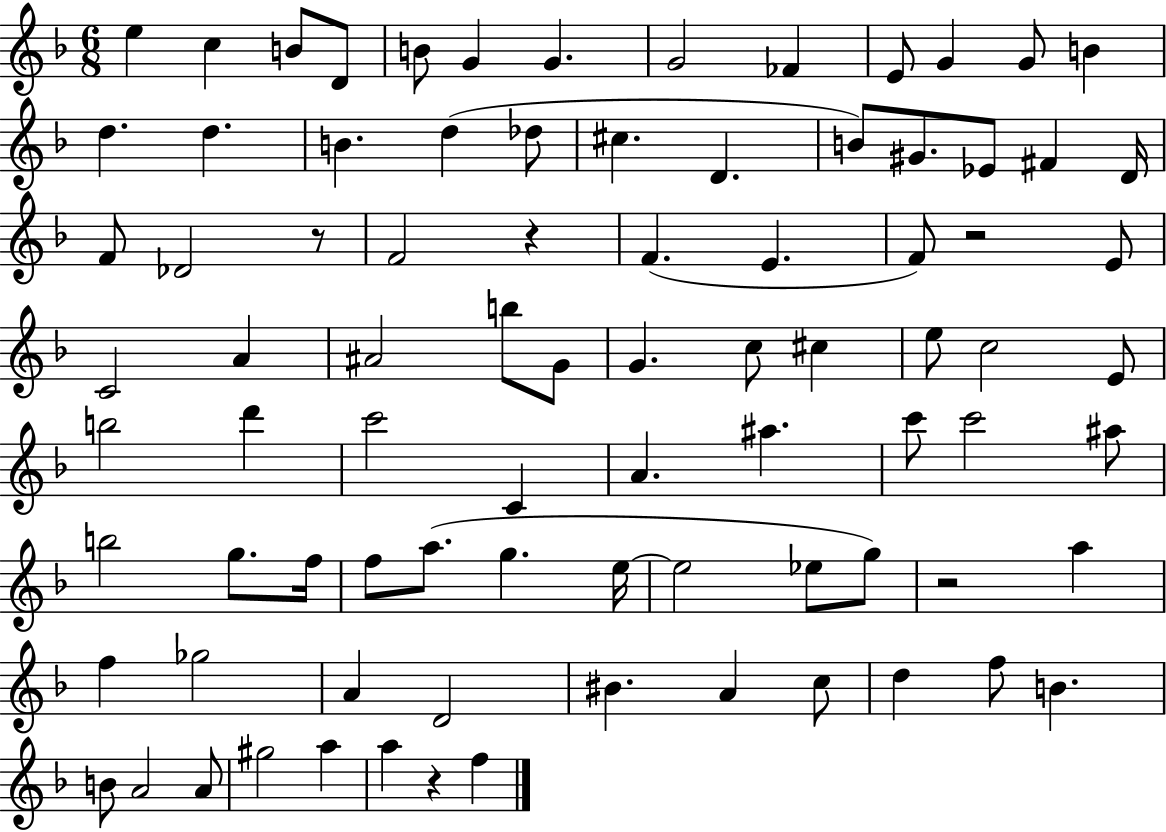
E5/q C5/q B4/e D4/e B4/e G4/q G4/q. G4/h Fb4/q E4/e G4/q G4/e B4/q D5/q. D5/q. B4/q. D5/q Db5/e C#5/q. D4/q. B4/e G#4/e. Eb4/e F#4/q D4/s F4/e Db4/h R/e F4/h R/q F4/q. E4/q. F4/e R/h E4/e C4/h A4/q A#4/h B5/e G4/e G4/q. C5/e C#5/q E5/e C5/h E4/e B5/h D6/q C6/h C4/q A4/q. A#5/q. C6/e C6/h A#5/e B5/h G5/e. F5/s F5/e A5/e. G5/q. E5/s E5/h Eb5/e G5/e R/h A5/q F5/q Gb5/h A4/q D4/h B#4/q. A4/q C5/e D5/q F5/e B4/q. B4/e A4/h A4/e G#5/h A5/q A5/q R/q F5/q